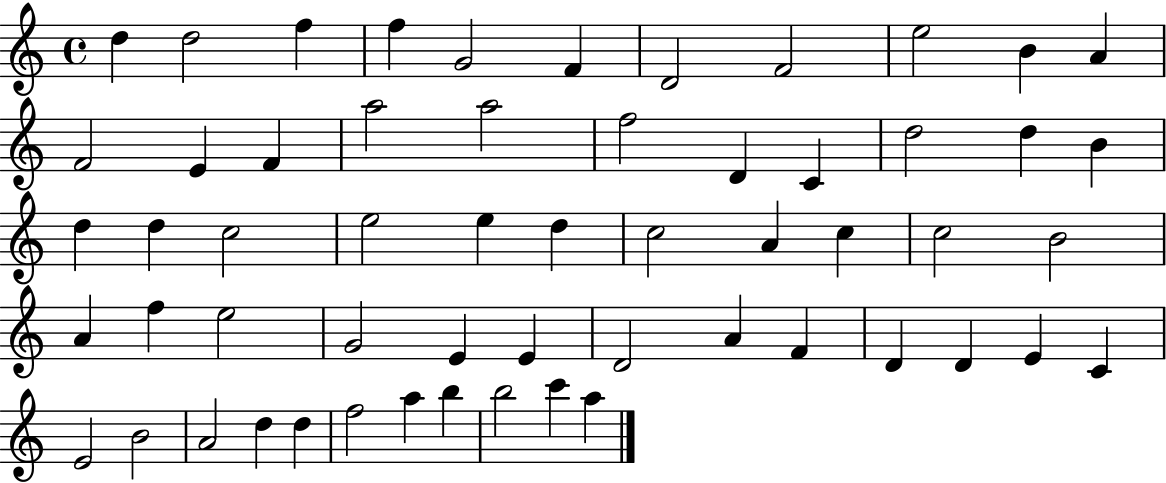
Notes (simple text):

D5/q D5/h F5/q F5/q G4/h F4/q D4/h F4/h E5/h B4/q A4/q F4/h E4/q F4/q A5/h A5/h F5/h D4/q C4/q D5/h D5/q B4/q D5/q D5/q C5/h E5/h E5/q D5/q C5/h A4/q C5/q C5/h B4/h A4/q F5/q E5/h G4/h E4/q E4/q D4/h A4/q F4/q D4/q D4/q E4/q C4/q E4/h B4/h A4/h D5/q D5/q F5/h A5/q B5/q B5/h C6/q A5/q